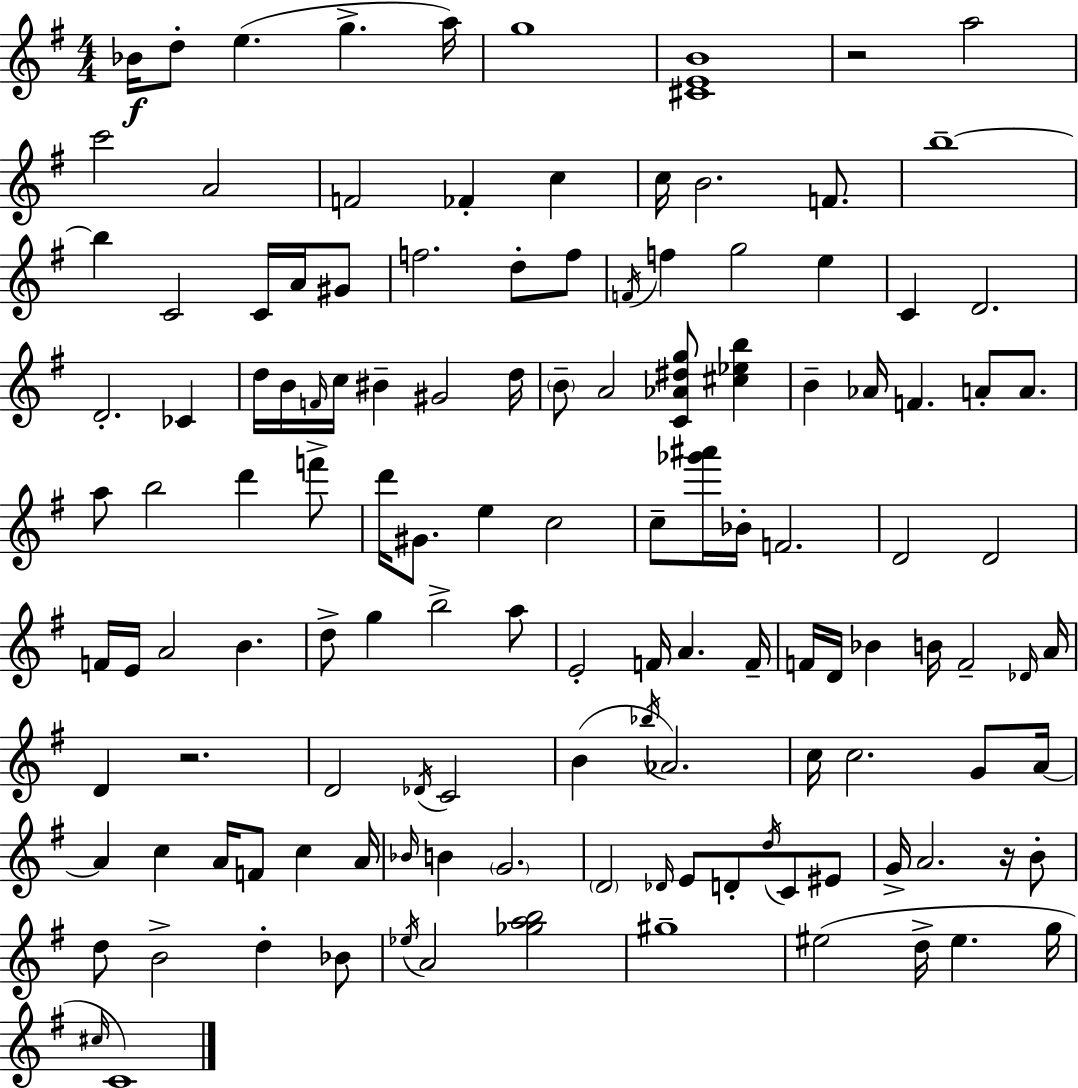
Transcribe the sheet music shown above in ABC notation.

X:1
T:
M:4/4
L:1/8
K:G
!f!_B/2 .d (e3 !accent!g3 a/2) | g8 | [^CEB]8 | z4 a4 |
c'4 A4 | =F4 ._F2 c2 | c/2 B6 =F3/2 | !tenuto!b8- |
b2 C4 C/2 A/2 ^G | =f6 .d =f | {/=F/2} =f2 g4 e2 | C2 D6 |
.D6 _C2 | d/2 B/2 {=F/2} c/2 !tenuto!^B2 ^G4 d/2 | !tenuto!B A4 [C_A^dg] [^c_eb]2 | !tenuto!B2 _A/2 =F3 .=A =A3/2 |
a b4 d'2 !accent!=f' | d'/2 ^G3/2 e2 c4 | !tenuto!c [_g'^a']/2 ._B/2 =F6 | D4 D4 |
=F/2 E/2 A4 B3 | !accent!d g2 !accent!b4 a | .E4 =F/2 A3 !tenuto!=F/2 | =F/2 D/2 _B2 =B/2 !tenuto!=F4 {_D/2} A/2 |
D2 z6 | D4 {/_D/2} C4 | (B2 {/_b/2} _A6) | c/2 c6 G A/2- |
A2 c2 A/2 =F c2 A/2 | {_B/2} =B2 G6 | D4 {_D/2} E .=D {/=d/2} C ^E | !accent!G/2 A6 z/2 .B |
d !accent!B4 .d2 _B | {/_e/2} A4 [_gab]4 | !tenuto!^g8 | (^e4 !accent!d/2 ^e3 g/2 |
{^c/2} =C8) |]